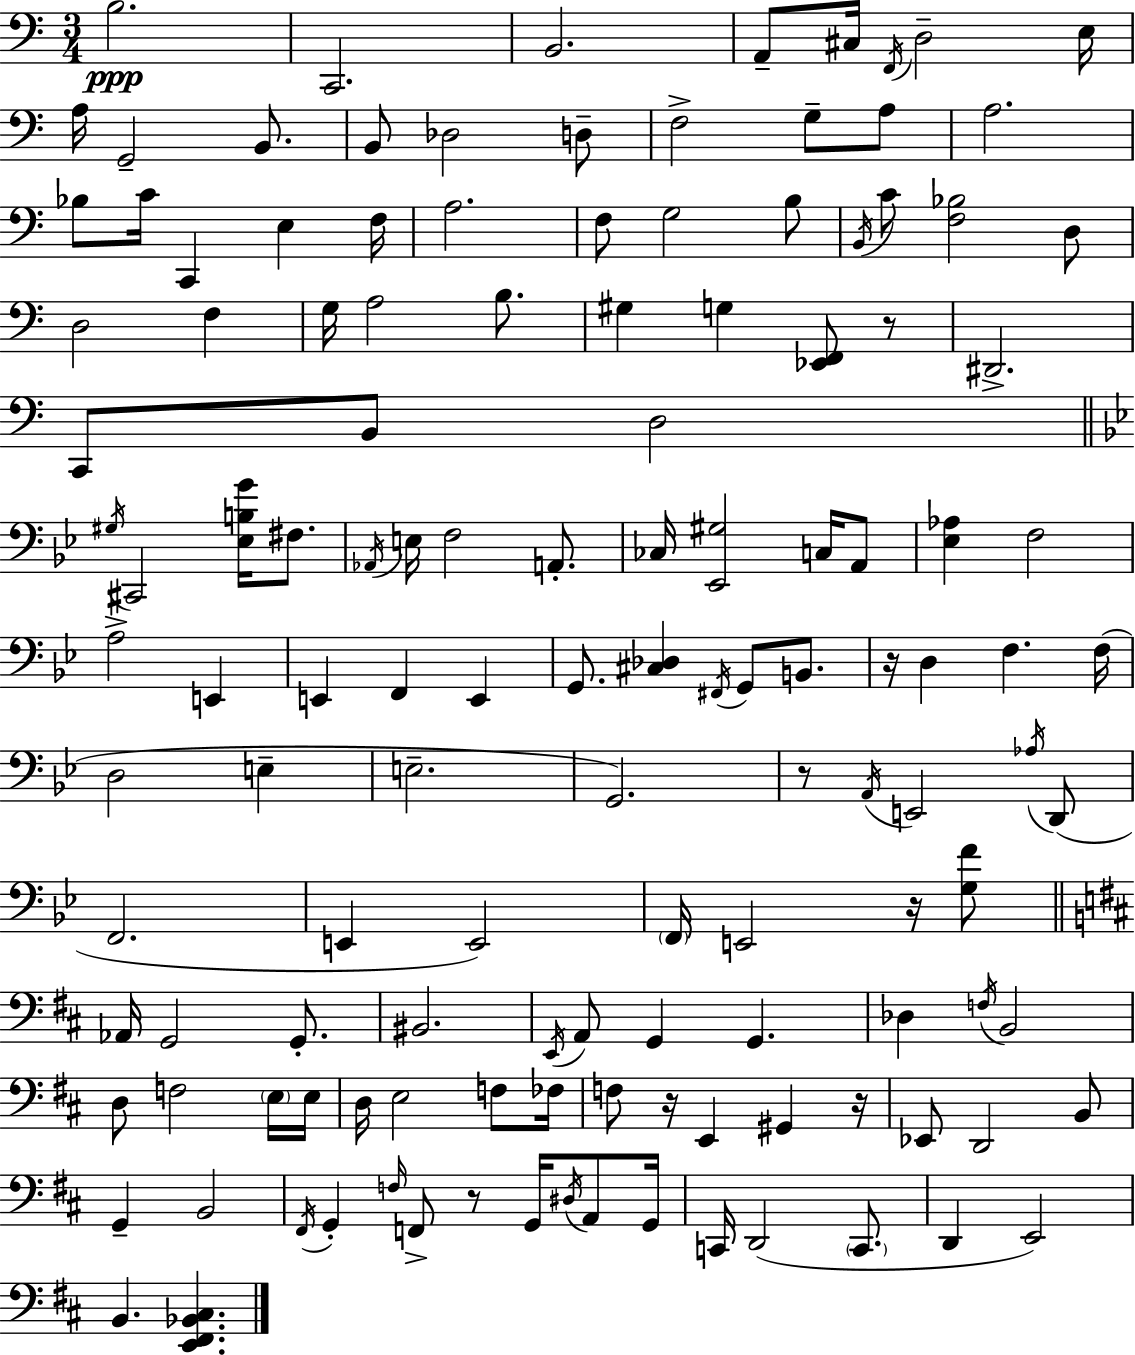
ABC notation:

X:1
T:
M:3/4
L:1/8
K:C clef=bass
!ppp!B,6 | C,,6 | B,,6 | !tenuto!A,, ^C,/2 {/F,,/2} !tenuto!D,4 E,/2 |
A,/2 !tenuto!G,,4 B,,3/2 | B,, _D,4 !tenuto!=D, | !accent!F,4 !tenuto!G, A, | A,6 |
_B, C/2 C,,2 E,2 F,/2 | A,6 | F, G,4 B, | {/B,,/2} C [F,_B,]4 D, |
D,4 F,2 | G,/2 A,4 B,3/2 | ^G,2 =G,2 [_E,,F,,] z | !accent!^D,,6 |
C,, B,, D,4 ||
K:Bb clef=bass
{/^G,/2} ^C,,4 [E,=B,=G]/2 ^F,3/2 | {/_A,,/2} =E,/2 F,4 .=A,,3/2 | _C,/2 [E,,^G,]4 =C,/2 A,, | [E,_A,]2 F,4 |
!accent!A,4 =E,,2 | =E,,2 F,,2 =E,,2 | G,,3/2 [^C,_D,]2 {/^F,,/2} G,, =B,,3/2 | z/2 D,2 F,3 (F,/2 |
D,4 !tenuto!=E,2 | !tenuto!=E,6 | G,,6) | z {/A,,/2} =E,,4 {/_A,/2} (D,, |
F,,6 | =E,,2 =E,,4) | F,,/2 =E,,4 z/2 [G,F] ||
K:Bm clef=bass
_A,,/2 G,,4 .G,,3/2 | ^B,,6 | {/E,,/2} A,, G,,2 G,,3 | _D,2 {/=F,/2} B,,4 |
D, =F,4 E,/2 E,/2 | D,/2 E,4 =F, _F,/2 | =F, z/2 E,,2 ^G,,2 z/2 | _E,, D,,4 B,, |
!tenuto!G,,2 B,,4 | {/F,,/2} .G,,2 {=F,/2} !accent!=F,, z G,,/2 {/^D,/2} A,, G,,/2 | =C,,/2 (D,,4 =C,,3/2 | D,,2 E,,4) |
B,,3 [E,,F,,_B,,C,]3 |]